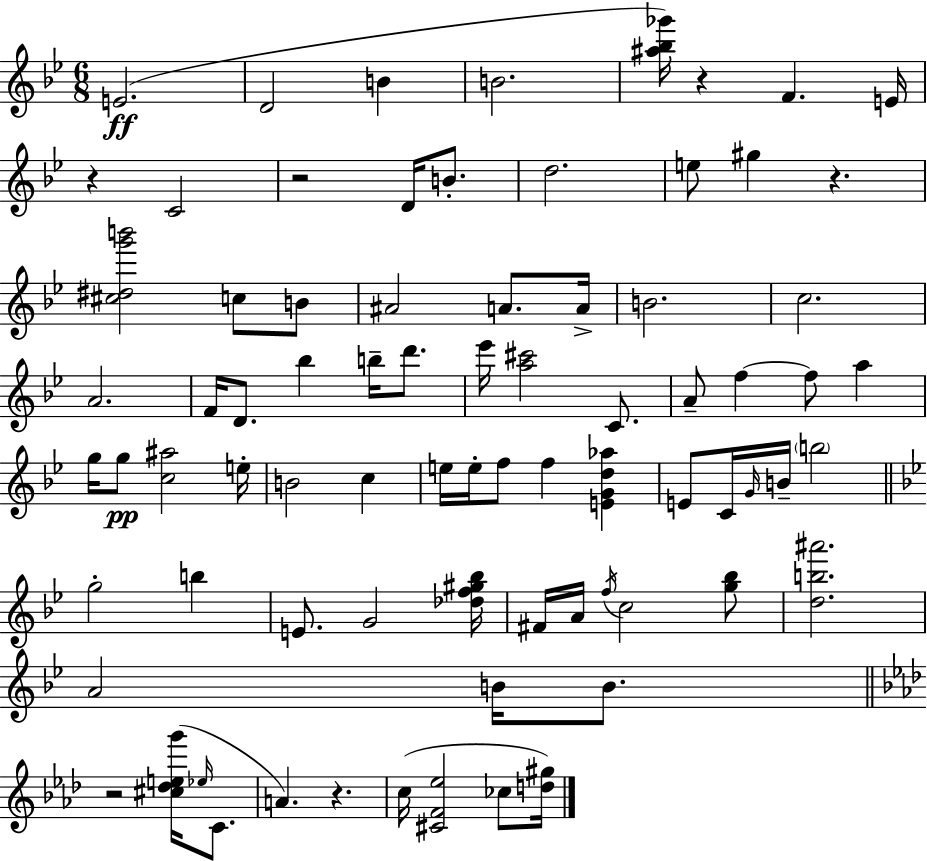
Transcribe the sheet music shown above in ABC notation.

X:1
T:
M:6/8
L:1/8
K:Gm
(!ff!=E6 | D4 =B2 | =B6 | [^ab_g']/2) z2 F3 =E/2 |
z2 C4 | z4 D/2 .=B3/2 | d6 | =e ^g2 z3 |
[^c^dg'=b']4 =c =B | ^A4 =A3/2 !accent!=A/2 | =B6 | c6 |
A6 | F/2 D3/2 b2 !tenuto!=b/2 d'3/2 | e'/2 [a^c']4 =C3/2 | !tenuto!A f2- f a2 |
g/2 !pp!g [c^a]4 .=e/2 | =B4 c2 | =e/2 .=e/2 f f2 [=EGd_a]2 | =E C/2 {G/2} !tenuto!=B/2 =b4 ||
K:Gm
.g4 =b2 | =E3/2 G4 [_df^gb]/2 | ^F/2 A/2 {/=f/2} c4 [gb] | [d=b^a']6 |
A4 =B/2 =B3/2 ||
K:Fm
z4 ([^cd=eg']/2 {_e/2} =C3/2 | =A3) z3 | (c/2 [^CFe]4 _c [=d^g]/2) |]